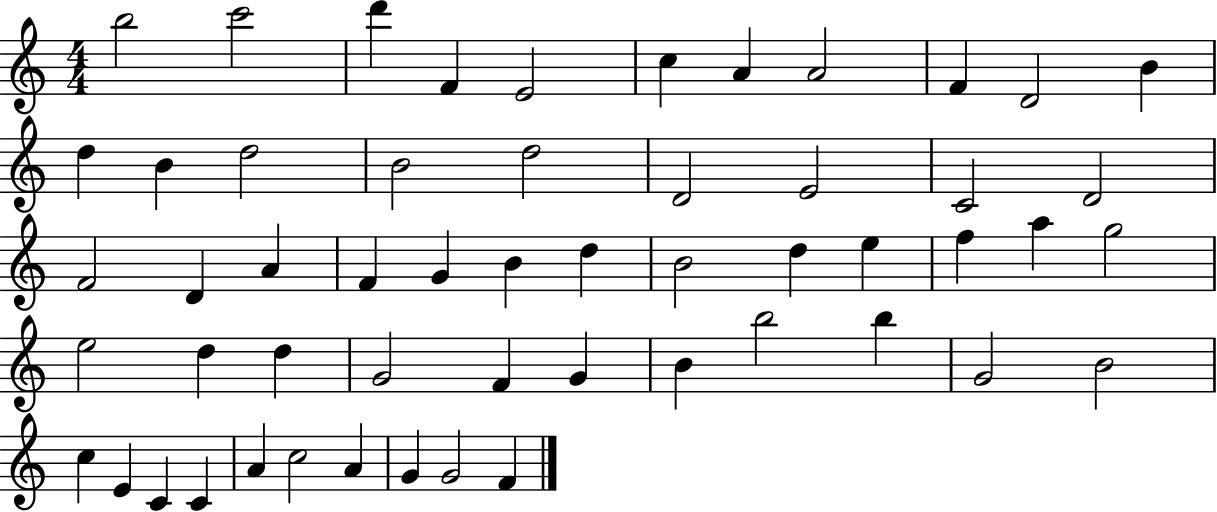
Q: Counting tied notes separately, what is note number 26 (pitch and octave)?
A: B4